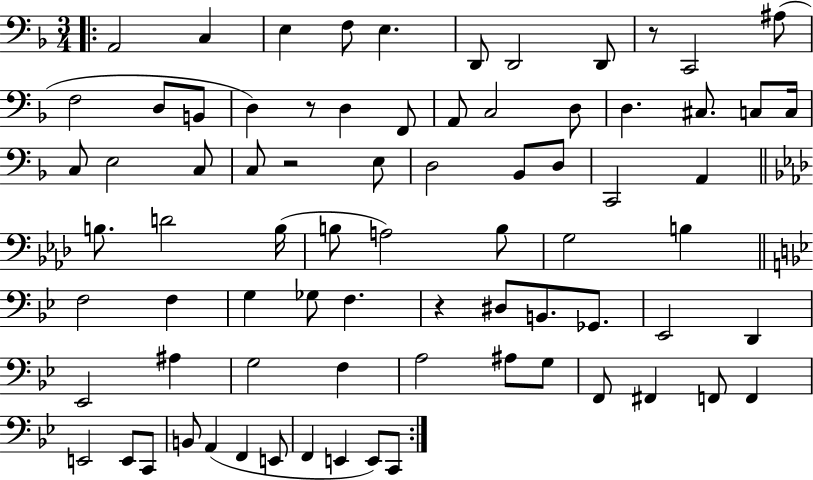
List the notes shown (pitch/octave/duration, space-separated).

A2/h C3/q E3/q F3/e E3/q. D2/e D2/h D2/e R/e C2/h A#3/e F3/h D3/e B2/e D3/q R/e D3/q F2/e A2/e C3/h D3/e D3/q. C#3/e. C3/e C3/s C3/e E3/h C3/e C3/e R/h E3/e D3/h Bb2/e D3/e C2/h A2/q B3/e. D4/h B3/s B3/e A3/h B3/e G3/h B3/q F3/h F3/q G3/q Gb3/e F3/q. R/q D#3/e B2/e. Gb2/e. Eb2/h D2/q Eb2/h A#3/q G3/h F3/q A3/h A#3/e G3/e F2/e F#2/q F2/e F2/q E2/h E2/e C2/e B2/e A2/q F2/q E2/e F2/q E2/q E2/e C2/e